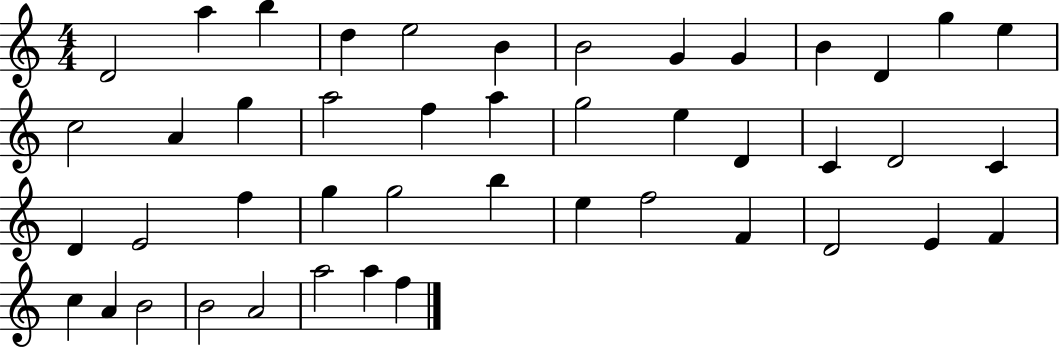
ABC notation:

X:1
T:
M:4/4
L:1/8
K:C
D4 a2 b2 | d2 e4 B2 | B4 G2 G2 | B2 D2 g2 e2 |
c4 A2 g2 | a4 f2 a2 | g4 e2 D2 | C2 D4 C2 |
D2 E4 f2 | g2 g4 b2 | e2 f4 F2 | D4 E2 F2 |
c2 A2 B4 | B4 A4 | a4 a2 f2 |]